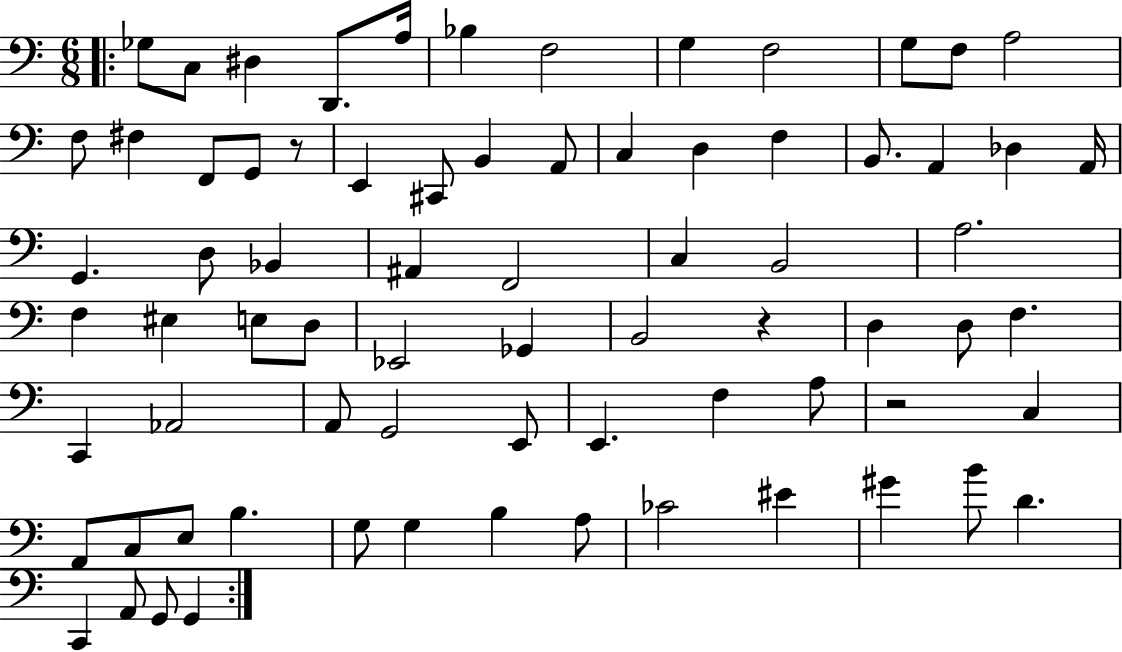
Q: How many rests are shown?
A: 3